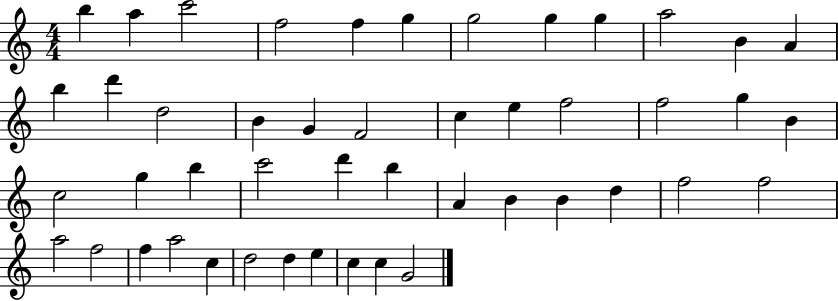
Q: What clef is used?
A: treble